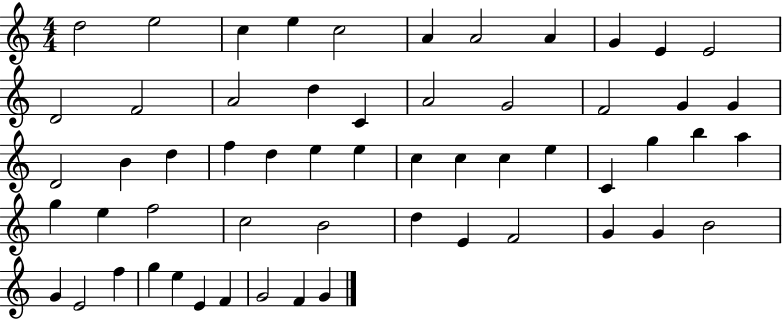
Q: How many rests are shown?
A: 0